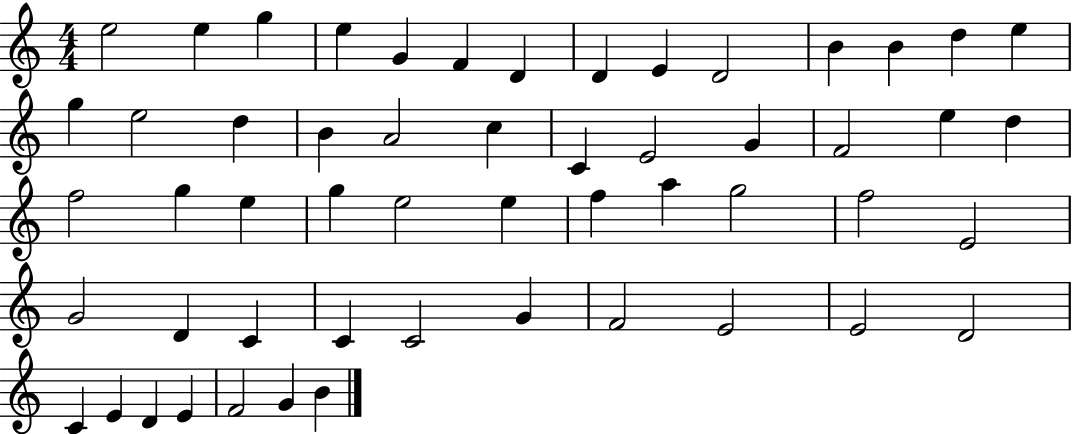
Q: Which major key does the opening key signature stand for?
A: C major